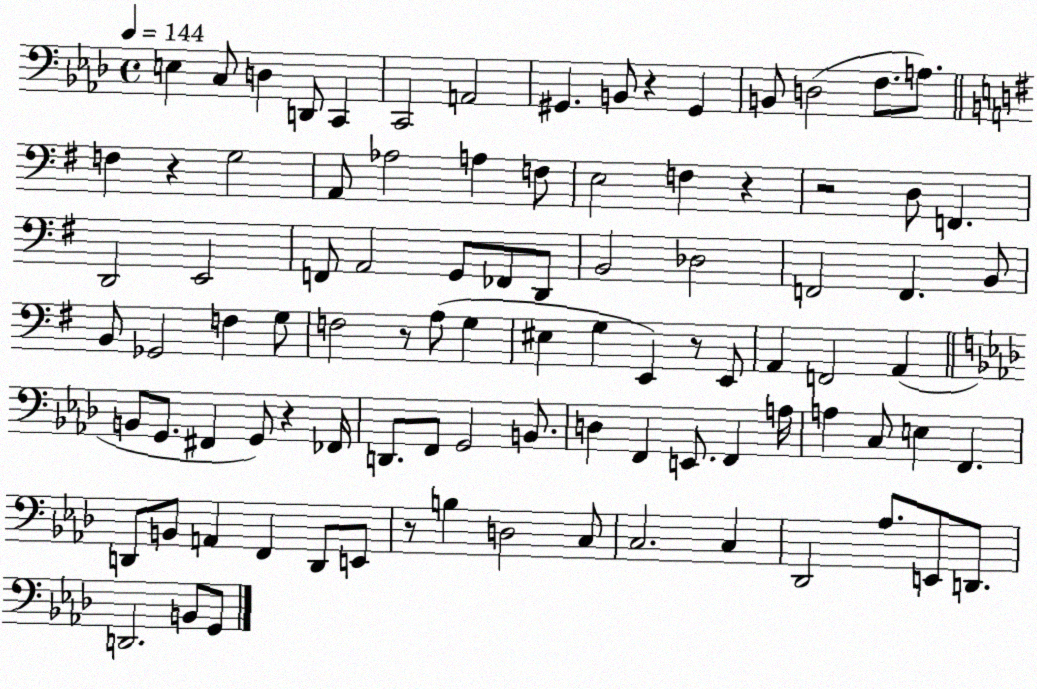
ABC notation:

X:1
T:
M:C
L:1/8
Q:1/4=144
K:Ab clef=bass
=E,2 C, =D,2 =D,, C,,2 | C,,4 =A,,4 | ^G,,3 =B,, z2 ^G,,2 | =B,, (=D,4 F,3/2 =A,3/2) ||
K:Em clef=bass
=F,2 z2 G,4 | A,, _A,4 =A,2 =F, | E,4 =F,2 z2 | z4 D, =F,,3 |
D,,4 E,,4 | =F,, A,,4 G,, _F,, D,, | B,,4 _D,4 | =F,,4 =F,,3 B,, |
B,, _G,,4 =F,2 =G, | =F,4 z (A, G,2 | ^E,2 G,2 =E,,2) z =E,, | A,,2 =F,,4 (A,,2 ||
K:Ab clef=bass
=B,, G,,3/2 ^F,,2 G,,) z2 _F,,/2 | =D,,3/2 F,, G,,4 =B,,3/2 | =D,2 F,,2 =E,,3/2 F,,2 =A,/2 | =A,2 C, =E,2 F,,3 |
=D,, =B,, =A,,2 F,,2 =D,, =E,, | z =B,2 =D,4 C, | C,6 C,2 | D,,4 A,3/2 =E,, =D,,3/2 |
=D,,6 =B,, G,, |]